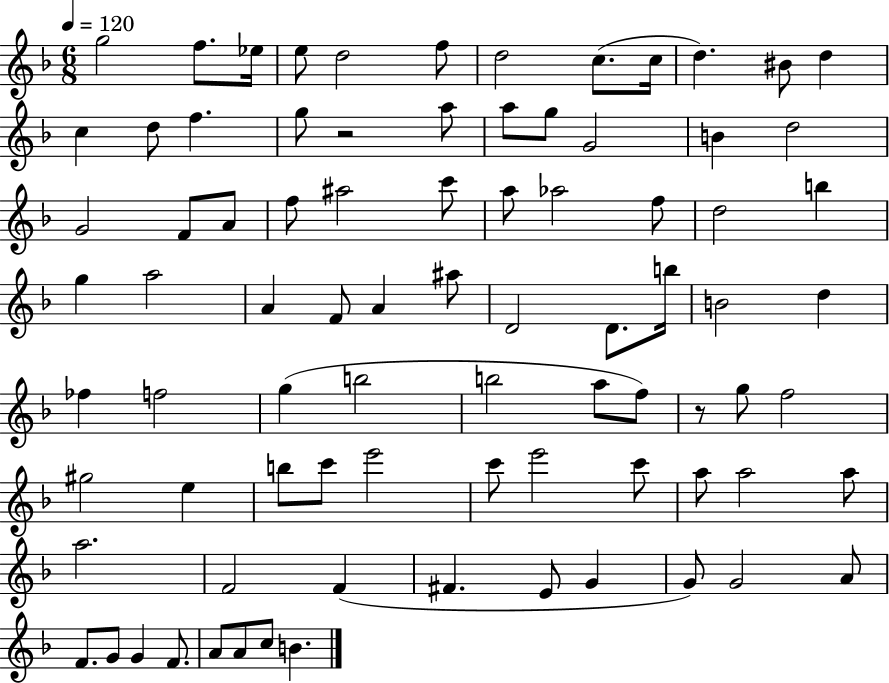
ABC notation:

X:1
T:
M:6/8
L:1/8
Q:1/4=120
K:F
g4 f3/2 _e/2 | e d4 f | d4 (c3/2 c/2 | d3) ^B d2 |
c2 d f3 | g z4 a | a g G4 | =B2 d4 |
G4 F A | f ^a4 c' | a _a4 f | d4 =b2 |
g2 a4 | A2 F A2 ^a | D4 D3/2 =b/2 | =B4 d2 |
_f2 =f4 | (g2 =b4 | =b4 a f) | z g f4 |
^g4 e2 | =b c' e'4 | c' e'4 c' | a a4 a |
a6 | F4 (F2 | ^F3 E G2 | G) G4 A |
F3/2 G G2 F3/2 | A A c =B3 |]